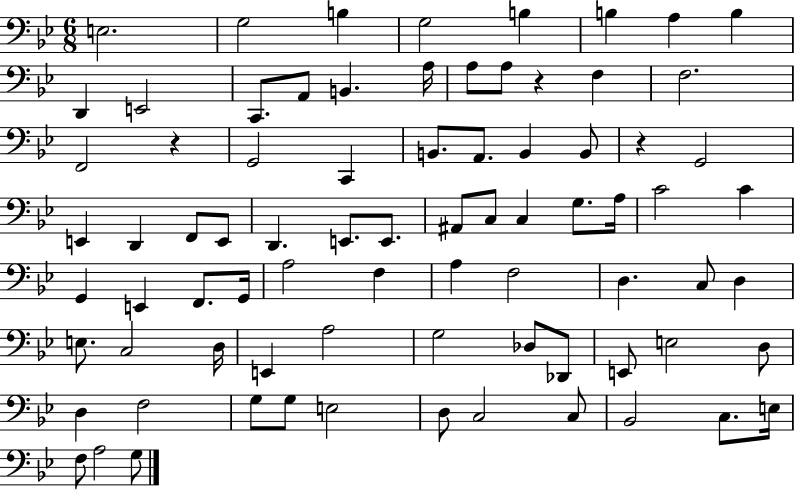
E3/h. G3/h B3/q G3/h B3/q B3/q A3/q B3/q D2/q E2/h C2/e. A2/e B2/q. A3/s A3/e A3/e R/q F3/q F3/h. F2/h R/q G2/h C2/q B2/e. A2/e. B2/q B2/e R/q G2/h E2/q D2/q F2/e E2/e D2/q. E2/e. E2/e. A#2/e C3/e C3/q G3/e. A3/s C4/h C4/q G2/q E2/q F2/e. G2/s A3/h F3/q A3/q F3/h D3/q. C3/e D3/q E3/e. C3/h D3/s E2/q A3/h G3/h Db3/e Db2/e E2/e E3/h D3/e D3/q F3/h G3/e G3/e E3/h D3/e C3/h C3/e Bb2/h C3/e. E3/s F3/e A3/h G3/e